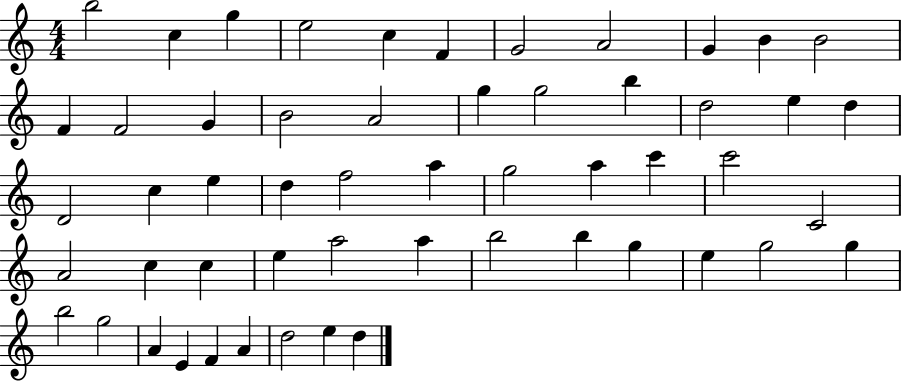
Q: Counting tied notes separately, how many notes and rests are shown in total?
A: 54